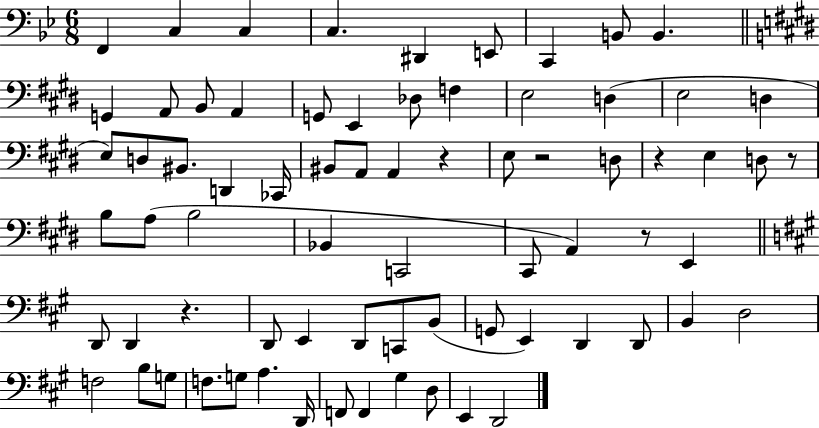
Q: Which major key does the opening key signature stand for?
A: Bb major